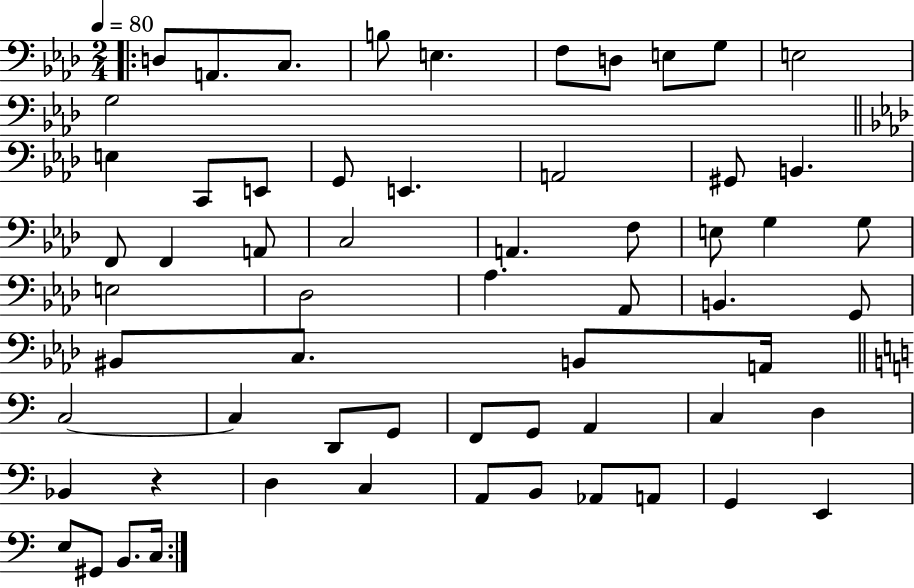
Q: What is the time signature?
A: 2/4